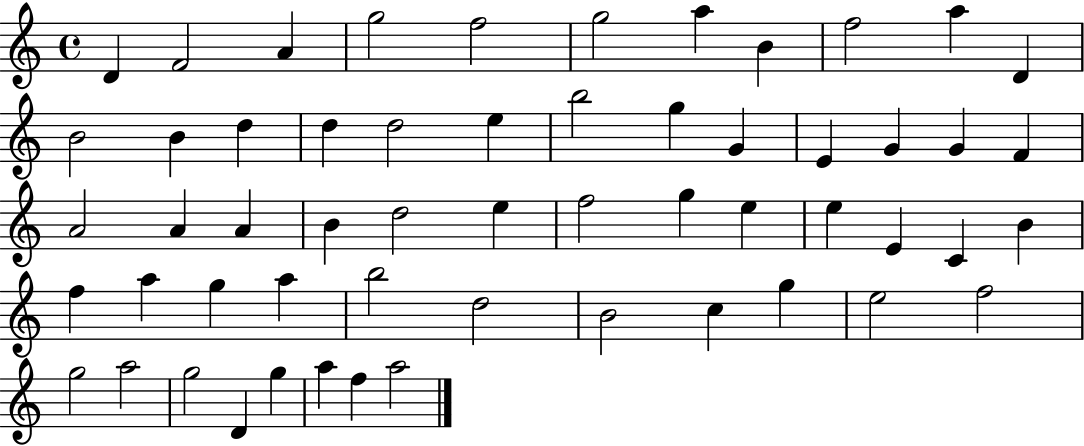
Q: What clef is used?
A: treble